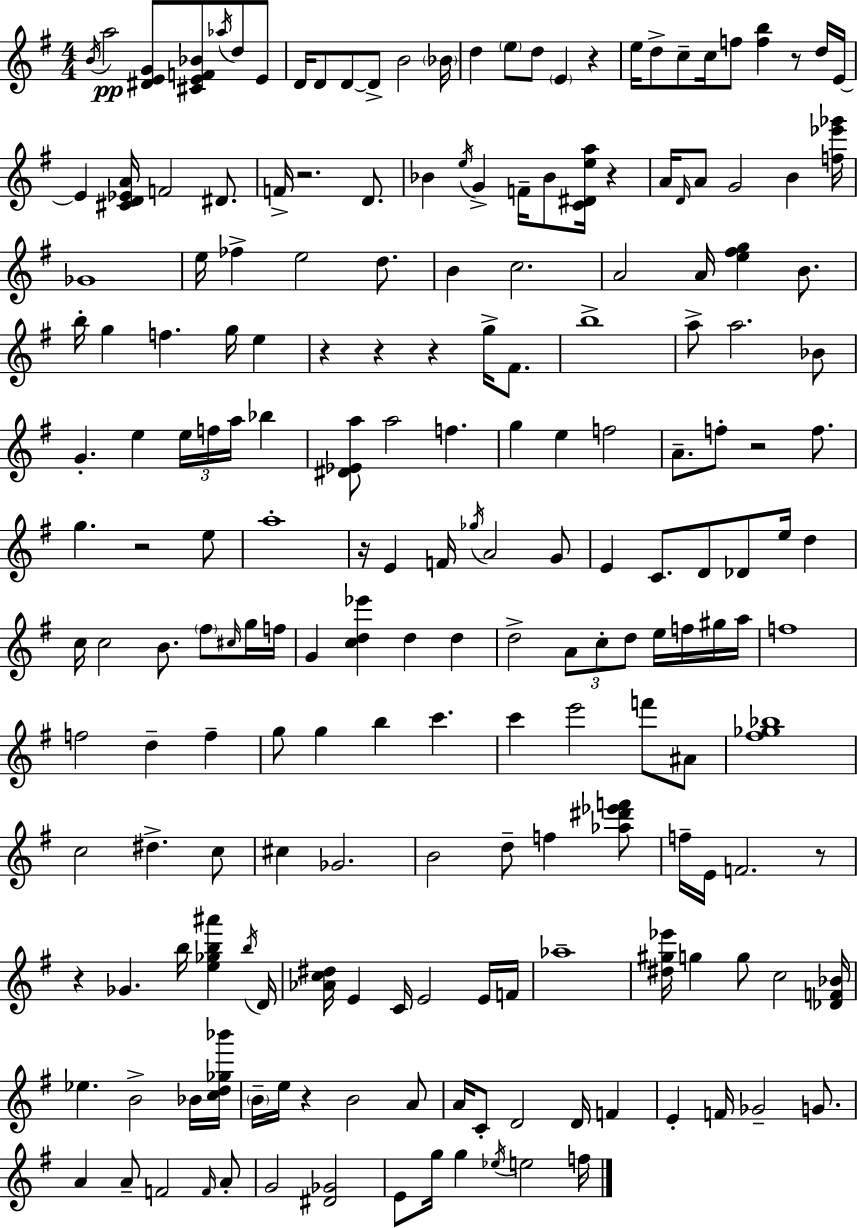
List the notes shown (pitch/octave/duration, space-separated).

{B4/s} A5/h [D#4,E4,G4]/e [C#4,E4,F4,Bb4]/e {Ab5/s} D5/e E4/e D4/s D4/e D4/e D4/e B4/h Bb4/s D5/q E5/e D5/e E4/q R/q E5/s D5/e C5/e C5/s F5/e [F5,B5]/q R/e D5/s E4/s E4/q [C#4,D4,Eb4,A4]/s F4/h D#4/e. F4/s R/h. D4/e. Bb4/q {E5/s} G4/q F4/s Bb4/e [C4,D#4,E5,A5]/s R/q A4/s {D4/s} A4/e G4/h B4/q [F5,Eb6,Gb6]/s Gb4/w E5/s Fb5/q E5/h D5/e. B4/q C5/h. A4/h A4/s [E5,F#5,G5]/q B4/e. B5/s G5/q F5/q. G5/s E5/q R/q R/q R/q G5/s F#4/e. B5/w A5/e A5/h. Bb4/e G4/q. E5/q 3(E5/s F5/s A5/s) Bb5/q [D#4,Eb4,A5]/e A5/h F5/q. G5/q E5/q F5/h A4/e. F5/e R/h F5/e. G5/q. R/h E5/e A5/w R/s E4/q F4/s {Gb5/s} A4/h G4/e E4/q C4/e. D4/e Db4/e E5/s D5/q C5/s C5/h B4/e. F#5/e {C#5/s} G5/s F5/s G4/q [C5,D5,Eb6]/q D5/q D5/q D5/h 3(A4/e C5/e D5/e) E5/s F5/s G#5/s A5/s F5/w F5/h D5/q F5/q G5/e G5/q B5/q C6/q. C6/q E6/h F6/e A#4/e [F#5,Gb5,Bb5]/w C5/h D#5/q. C5/e C#5/q Gb4/h. B4/h D5/e F5/q [Ab5,D#6,Eb6,F6]/e F5/s E4/s F4/h. R/e R/q Gb4/q. B5/s [E5,Gb5,B5,A#6]/q {B5/s} D4/s [Ab4,C5,D#5]/s E4/q C4/s E4/h E4/s F4/s Ab5/w [D#5,G#5,Eb6]/s G5/q G5/e C5/h [Db4,F4,Bb4]/s Eb5/q. B4/h Bb4/s [C5,D5,Gb5,Bb6]/s B4/s E5/s R/q B4/h A4/e A4/s C4/e D4/h D4/s F4/q E4/q F4/s Gb4/h G4/e. A4/q A4/e F4/h {F4/s} A4/e G4/h [D#4,Gb4]/h E4/e G5/s G5/q {Eb5/s} E5/h F5/s